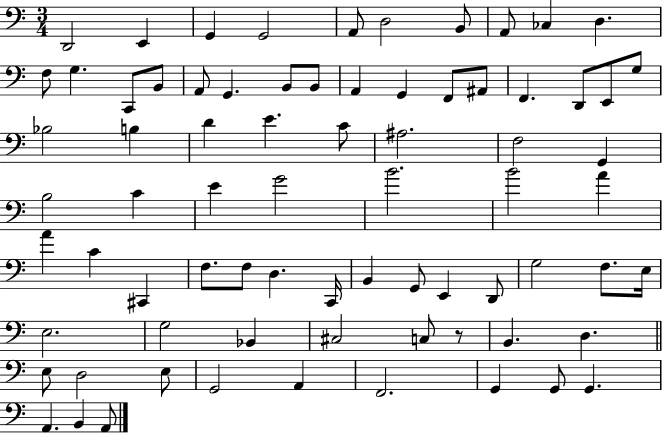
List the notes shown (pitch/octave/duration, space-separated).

D2/h E2/q G2/q G2/h A2/e D3/h B2/e A2/e Cb3/q D3/q. F3/e G3/q. C2/e B2/e A2/e G2/q. B2/e B2/e A2/q G2/q F2/e A#2/e F2/q. D2/e E2/e G3/e Bb3/h B3/q D4/q E4/q. C4/e A#3/h. F3/h G2/q B3/h C4/q E4/q G4/h B4/h. B4/h A4/q A4/q C4/q C#2/q F3/e. F3/e D3/q. C2/s B2/q G2/e E2/q D2/e G3/h F3/e. E3/s E3/h. G3/h Bb2/q C#3/h C3/e R/e B2/q. D3/q. E3/e D3/h E3/e G2/h A2/q F2/h. G2/q G2/e G2/q. A2/q. B2/q A2/e